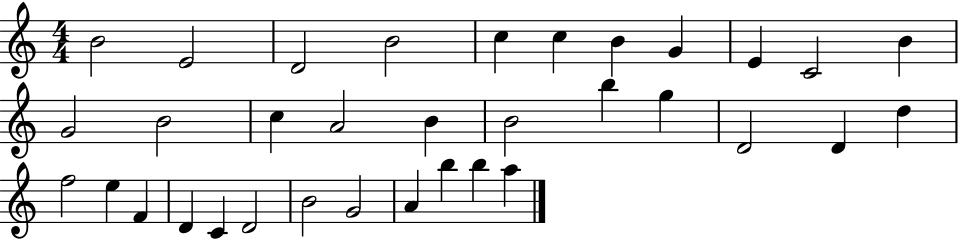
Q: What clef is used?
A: treble